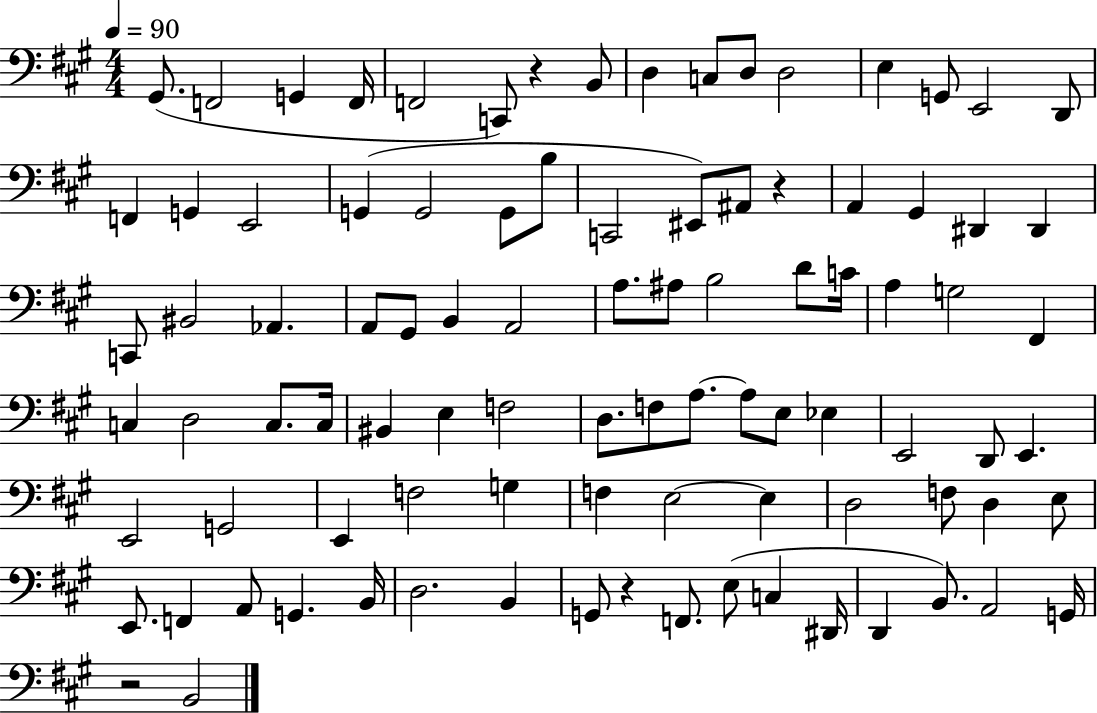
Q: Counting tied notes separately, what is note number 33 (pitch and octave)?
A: A2